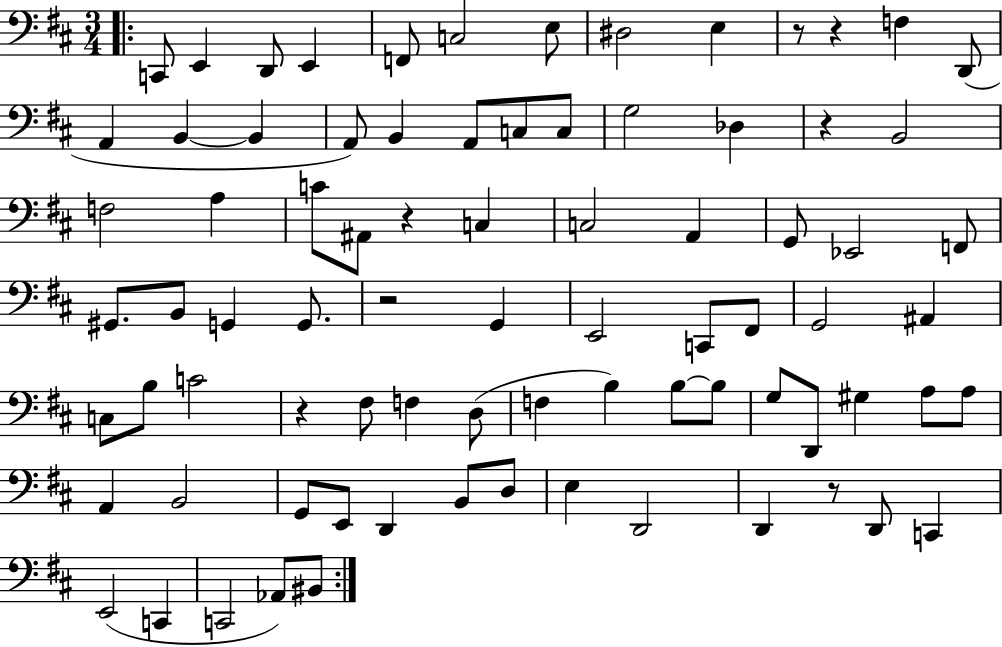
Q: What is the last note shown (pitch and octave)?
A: B#2